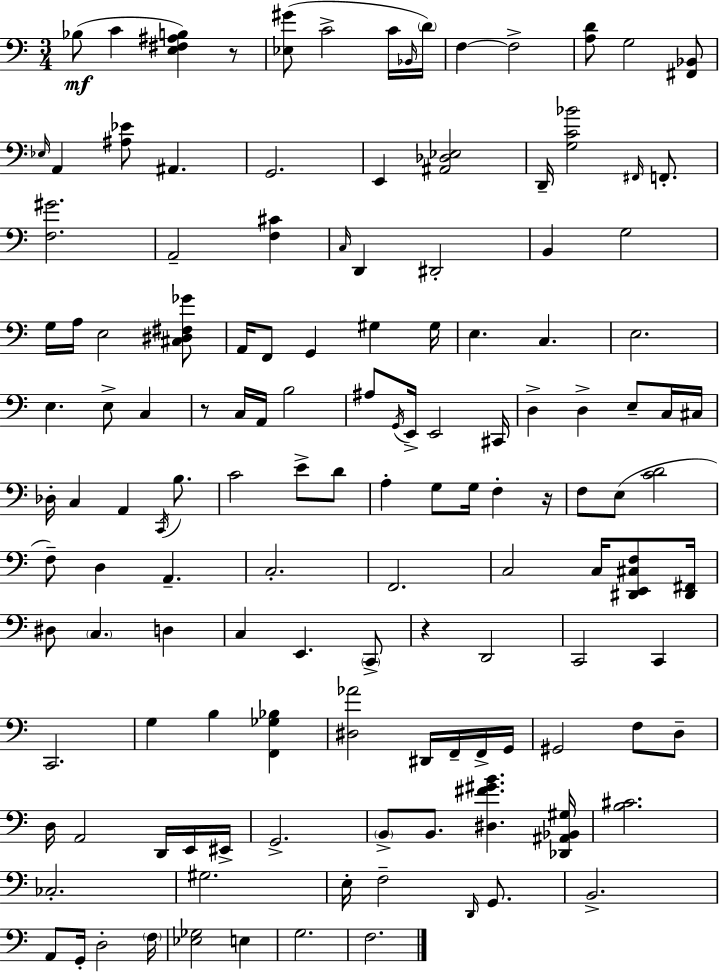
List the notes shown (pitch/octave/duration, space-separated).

Bb3/e C4/q [E3,F#3,A#3,B3]/q R/e [Eb3,G#4]/e C4/h C4/s {Bb2/s} D4/s F3/q F3/h [A3,D4]/e G3/h [F#2,Bb2]/e {Eb3/s} A2/q [A#3,Eb4]/e A#2/q. G2/h. E2/q [A#2,Db3,Eb3]/h D2/s [G3,C4,Bb4]/h {F#2/s} F2/e. [F3,G#4]/h. A2/h [F3,C#4]/q {C3/s} D2/q D#2/h B2/q G3/h G3/s A3/s E3/h [C#3,D#3,F#3,Gb4]/e A2/s F2/e G2/q G#3/q G#3/s E3/q. C3/q. E3/h. E3/q. E3/e C3/q R/e C3/s A2/s B3/h A#3/e {G2/s} E2/s E2/h C#2/s D3/q D3/q E3/e C3/s C#3/s Db3/s C3/q A2/q {C2/s} B3/e. C4/h E4/e D4/e A3/q G3/e G3/s F3/q R/s F3/e E3/e [C4,D4]/h F3/e D3/q A2/q. C3/h. F2/h. C3/h C3/s [D#2,E2,C#3,F3]/e [D#2,F#2]/s D#3/e C3/q. D3/q C3/q E2/q. C2/e R/q D2/h C2/h C2/q C2/h. G3/q B3/q [F2,Gb3,Bb3]/q [D#3,Ab4]/h D#2/s F2/s F2/s G2/s G#2/h F3/e D3/e D3/s A2/h D2/s E2/s E#2/s G2/h. B2/e B2/e. [D#3,F#4,G#4,B4]/q. [Db2,A#2,Bb2,G#3]/s [B3,C#4]/h. Cb3/h. G#3/h. E3/s F3/h {D2/s} G2/e. B2/h. A2/e G2/s D3/h F3/s [Eb3,Gb3]/h E3/q G3/h. F3/h.